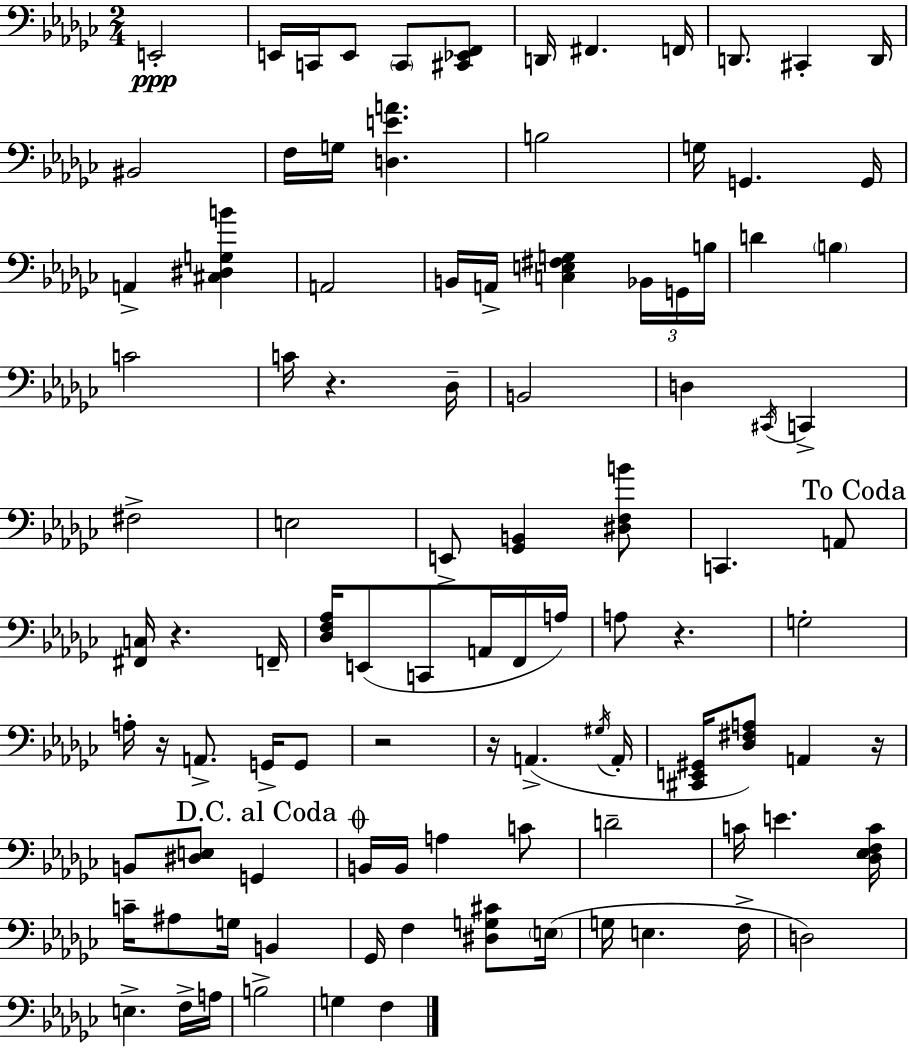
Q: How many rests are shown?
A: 7